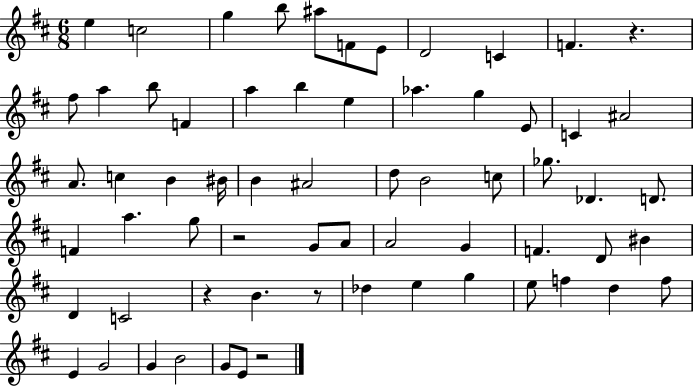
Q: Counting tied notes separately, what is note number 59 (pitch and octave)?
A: G4